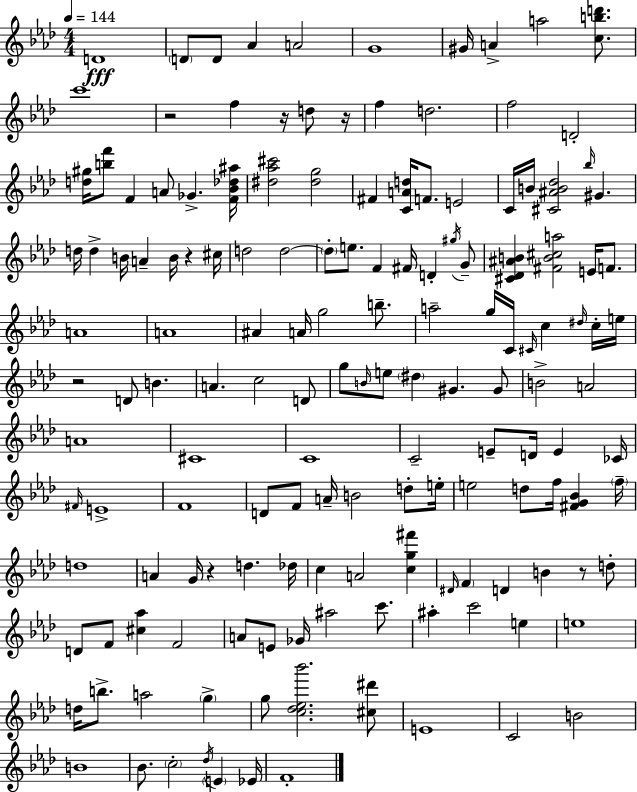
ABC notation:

X:1
T:
M:4/4
L:1/8
Q:1/4=144
K:Fm
!fff!=D8 | =D =D A2 =A4 | G8 | ^G/2 !accent!=A2 =a4 [c=b=d']3/2 |
c'8 | z4 f2 z/2 =d z/2 | f2 =d6 | f4 .=D4 |
[=d^g]/2 [=bf'] F2 =A !accent!_G3 [F_B_d^a]/2 | [^da^c']4 [^dg]4 | ^F2 [C=A=d]/2 =F3/2 =E4 | C/2 =B/2 [^C^A=Bd]4 {_b/2} ^G3 |
=d/2 !accent!=d2 =B/2 !tenuto!=A2 =B/2 z2 ^c/2 | =d4 =d4- | .=d =e3/2 F2 ^F/2 .=D2 {/^g/2} !tenuto!=G | [^CD^A=B]2 [^F=B^c=a]4 =E/2 =F3/2 |
=A8 | =A8 | ^A2 =A/2 g4 !tenuto!=b3/2 | !tenuto!=a4 g/2 C/2 {^C/2} =c2 {^d/2} .=c/2 =e/2 |
z4 =D =B3 | =A3 c4 =D | g {=B/2} =e ^d2 ^G3 ^G | !accent!=B4 =A4 |
=A8 | ^C8 | C8 | !tenuto!C4 !tenuto!=E =D/2 =E2 _C/2 |
{^F/2} !accent!=E8 | F8 | =D F !tenuto!=A/2 =B4 .=d .=e/2 | =e4 =d f/2 [^FGB]2 !tenuto!=f/2 |
=d8 | =A2 G/2 z2 =d3 _d/2 | c2 =A4 [cg^f']2 | {^D/2} F2 =D2 =B2 z .=d |
=D F [^ca]2 F4 | =A =E _G/2 ^a4 c'3/2 | .^a2 c'4 =e2 | =e8 |
=d/2 !accent!=b3/2 =a4 !accent!g2 | g [cdeb']6 [^c^d'] | =E8 | C4 =B4 |
=B8 | B3/2 .c4 {/d/2} =E2 _E/2 | .F8 |]